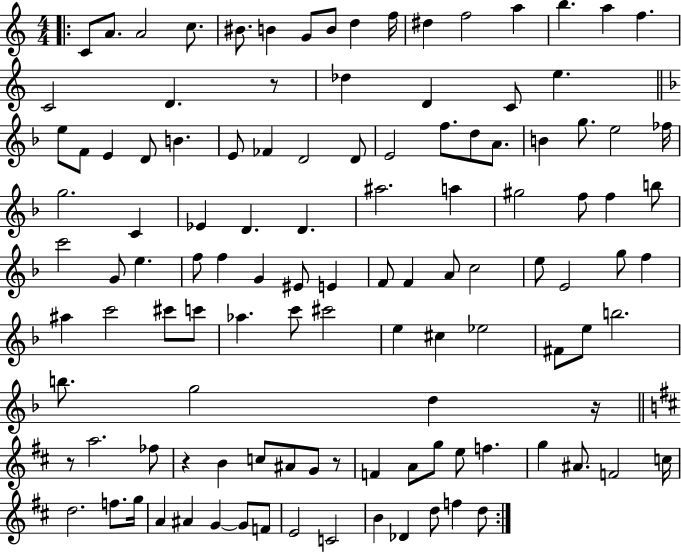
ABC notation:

X:1
T:
M:4/4
L:1/8
K:C
|: C A3/2 A4 c3/2 | ^B3/2 =B2 G =B d2 f/2 | ^d2 f4 a2 | b3 a2 f3 |
C4 D3 z | _d2 =D2 C e3 ||
K:Dm
e F E2 D =B3 | E _F2 D4 D | E4 f3/2 d A3/2 | =B2 g3/2 e4 _f/2 |
g6 C2 | _E2 D3 D3 | ^a6 =a2 | ^g4 f f2 =b |
c'4 G e3 | f f2 G2 ^E =E2 | F F2 A c4 | e E4 g f2 |
^a2 c'4 ^c' =c' | _a3 c' ^c'4 | e2 ^c2 _e4 | ^F e =b6 |
=b3/2 g4 d2 z/2 ||
K:D
z a6 _f | z2 B2 =c ^A G z | =F2 A g e =f3 | g2 ^A3/2 =F4 =c/2 |
d6 =f3/2 g/2 | A2 ^A2 G2- G =F | E4 =C4 | B2 _D2 =d =f2 =d :|